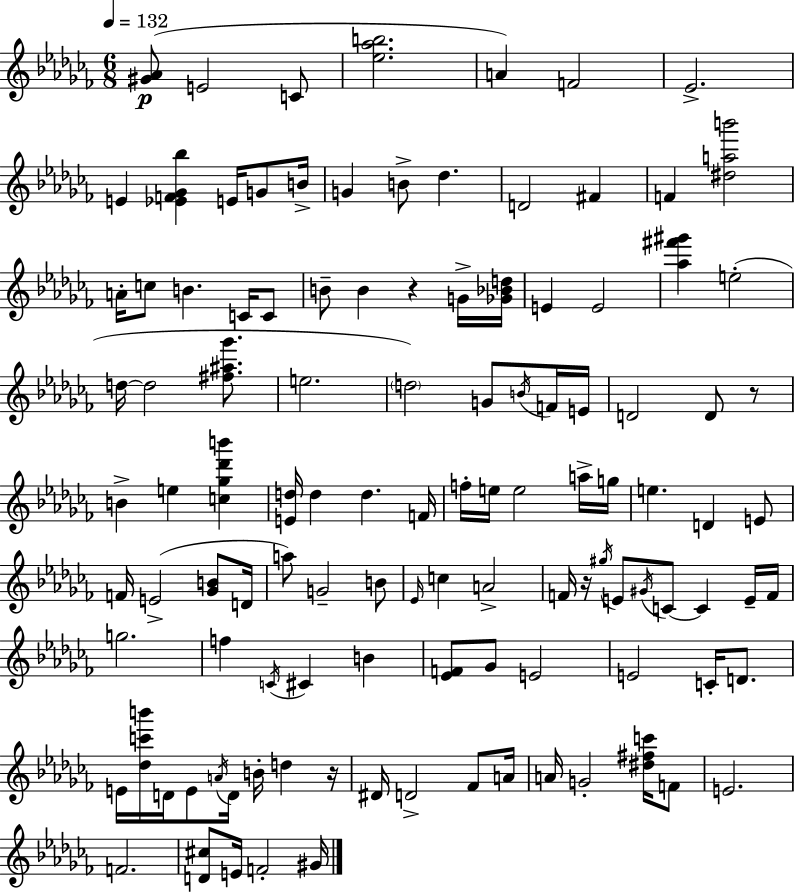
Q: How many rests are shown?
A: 4